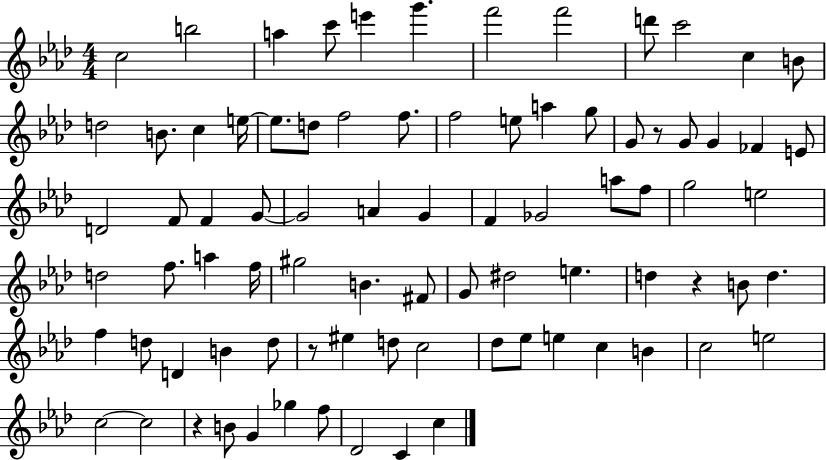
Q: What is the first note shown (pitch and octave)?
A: C5